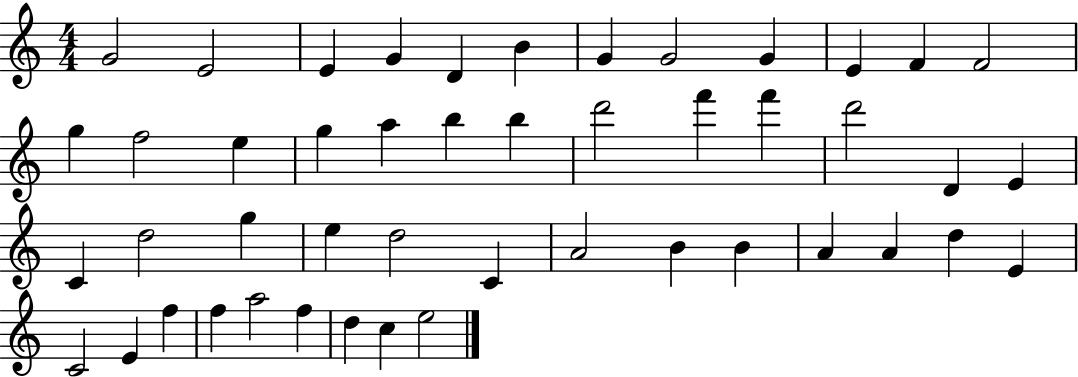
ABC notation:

X:1
T:
M:4/4
L:1/8
K:C
G4 E4 | E2 G2 D2 B2 | G2 G4 G2 | E2 F2 F4 |
g2 f4 e2 | g2 a2 b2 b2 | d'4 f'2 f'2 | d'4 D2 E2 |
C2 d4 g2 | e2 d4 C2 | A4 B2 B2 | A2 A2 d2 E2 |
C4 E2 f2 | f2 a4 f2 | d2 c2 e4 |]